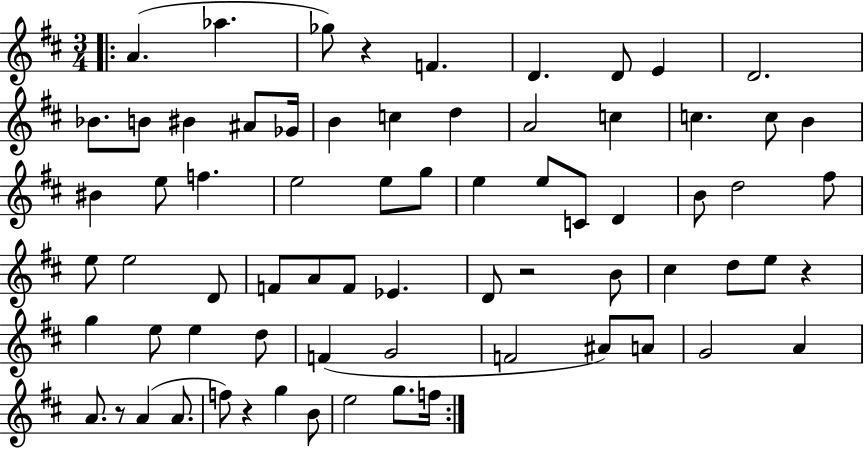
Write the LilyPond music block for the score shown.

{
  \clef treble
  \numericTimeSignature
  \time 3/4
  \key d \major
  \repeat volta 2 { \bar ".|:" a'4.( aes''4. | ges''8) r4 f'4. | d'4. d'8 e'4 | d'2. | \break bes'8. b'8 bis'4 ais'8 ges'16 | b'4 c''4 d''4 | a'2 c''4 | c''4. c''8 b'4 | \break bis'4 e''8 f''4. | e''2 e''8 g''8 | e''4 e''8 c'8 d'4 | b'8 d''2 fis''8 | \break e''8 e''2 d'8 | f'8 a'8 f'8 ees'4. | d'8 r2 b'8 | cis''4 d''8 e''8 r4 | \break g''4 e''8 e''4 d''8 | f'4( g'2 | f'2 ais'8) a'8 | g'2 a'4 | \break a'8. r8 a'4( a'8. | f''8) r4 g''4 b'8 | e''2 g''8. f''16 | }
}